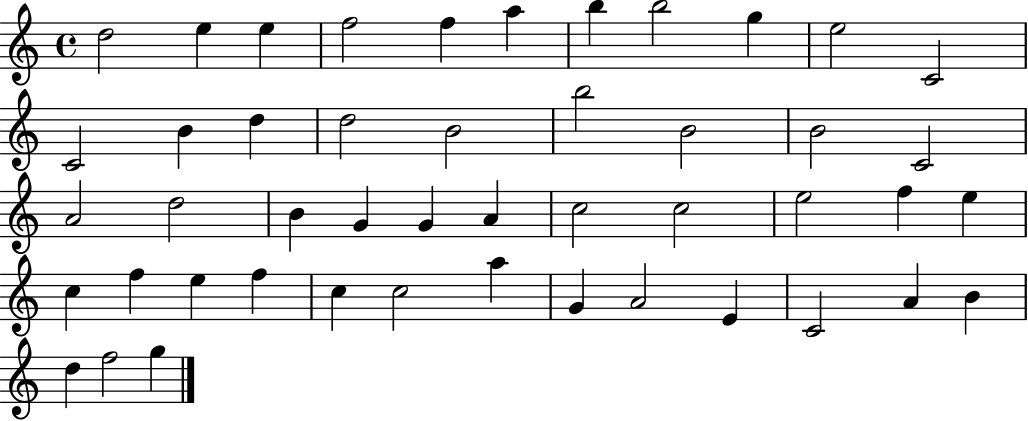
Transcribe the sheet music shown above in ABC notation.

X:1
T:
M:C
L:1/8
K:C
d4 e2 e2 | f4 f2 a2 | b2 b4 g2 | e4 C4 |
C4 B2 d2 | d4 B4 | b4 B4 | B4 C4 |
A4 d4 | B2 G2 G2 A2 | c4 c4 | e4 f2 e2 |
c2 f2 e2 f2 | c2 c4 a2 | G2 A4 E2 | C4 A2 B2 |
d2 f4 g2 |]